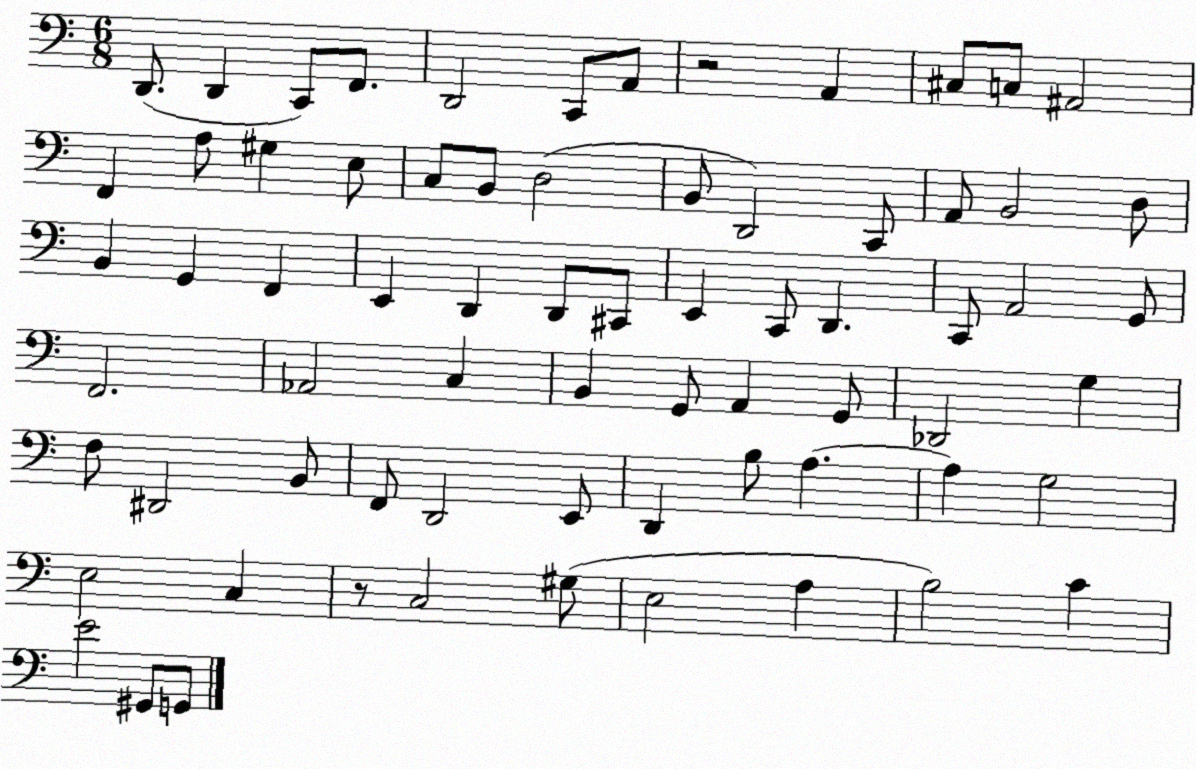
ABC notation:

X:1
T:
M:6/8
L:1/8
K:C clef=bass
(D,,3/2 D,,2 C,,) F,,3/2 | D,,4 C,, A,, | z4 A,,2 | ^C, =C, ^A,,4 |
F,,2 A, ^G,2 E, | C, B,, (D,4 | B,, D,,4) C,, | A,, B,,4 D, |
B,,2 G,,2 F,,2 | E,,2 D,,2 D,, ^C,, | E,,2 C,, D,,3 | C,, A,,4 G,, |
F,,6 | _A,,4 C,2 | B,,2 G,, A,,2 G,, | _D,,4 G,2 |
F, ^D,,4 B,, | F,, D,,4 E,, | D,,2 B, A,3- | A,2 G,4 |
E,4 C,2 | z C,4 (^G, | E,4 A,2 | B,4) C2 |
E4 ^G,, =G,, |]